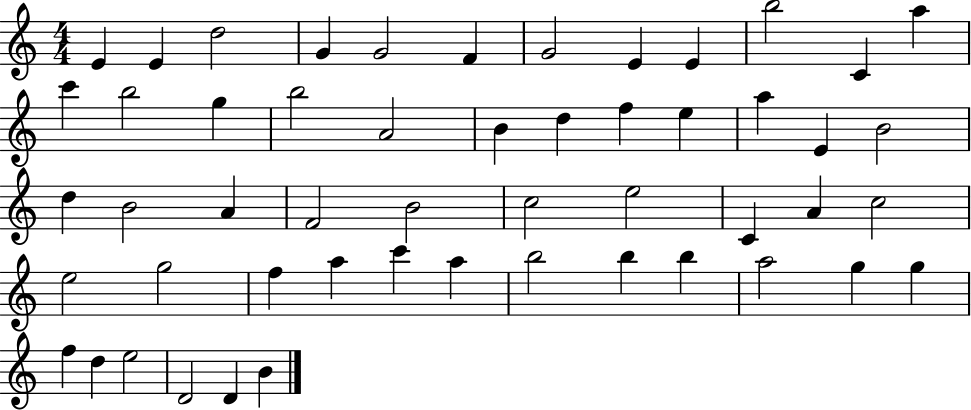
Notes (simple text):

E4/q E4/q D5/h G4/q G4/h F4/q G4/h E4/q E4/q B5/h C4/q A5/q C6/q B5/h G5/q B5/h A4/h B4/q D5/q F5/q E5/q A5/q E4/q B4/h D5/q B4/h A4/q F4/h B4/h C5/h E5/h C4/q A4/q C5/h E5/h G5/h F5/q A5/q C6/q A5/q B5/h B5/q B5/q A5/h G5/q G5/q F5/q D5/q E5/h D4/h D4/q B4/q